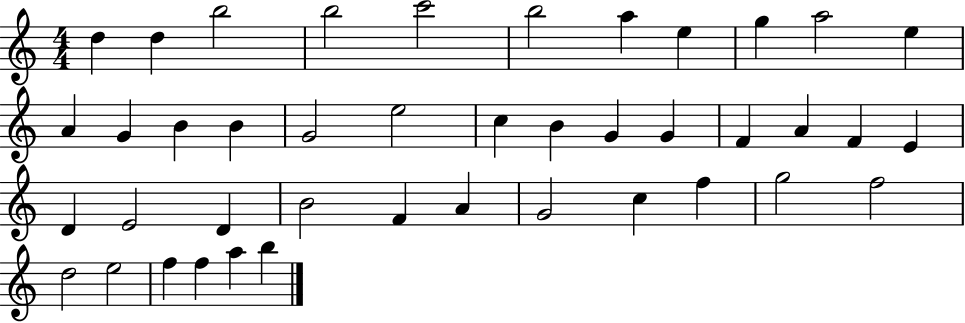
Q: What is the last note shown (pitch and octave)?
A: B5